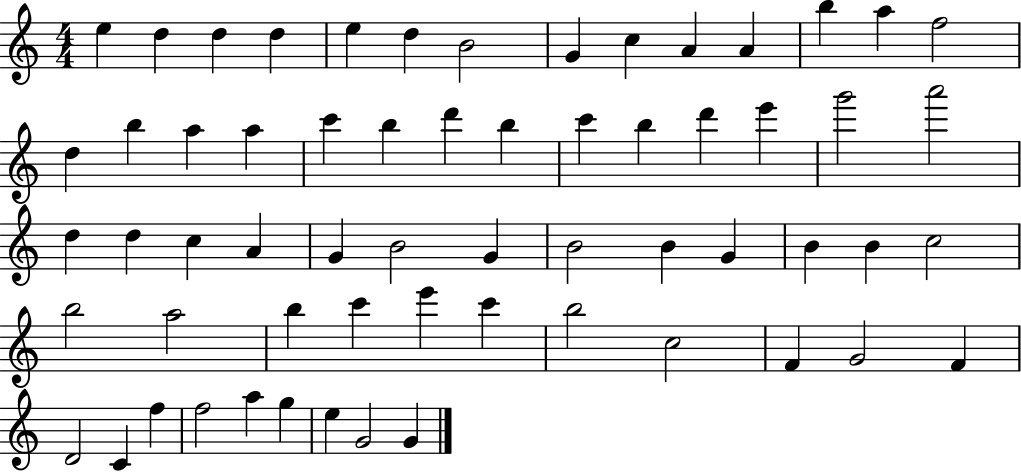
X:1
T:
M:4/4
L:1/8
K:C
e2 d2 d2 d2 | e2 d2 B4 | G2 c2 A2 A2 | b2 a2 f4 |
d2 b2 a2 a2 | c'2 b2 d'2 b2 | c'2 b2 d'2 e'2 | g'4 a'4 |
d2 d2 c2 A2 | G2 B4 G2 | B4 B2 G2 | B2 B2 c4 |
b4 a4 | b2 c'2 e'2 c'2 | b4 c4 | F2 G4 F2 |
D4 C2 f2 | f4 a2 g2 | e2 G4 G2 |]